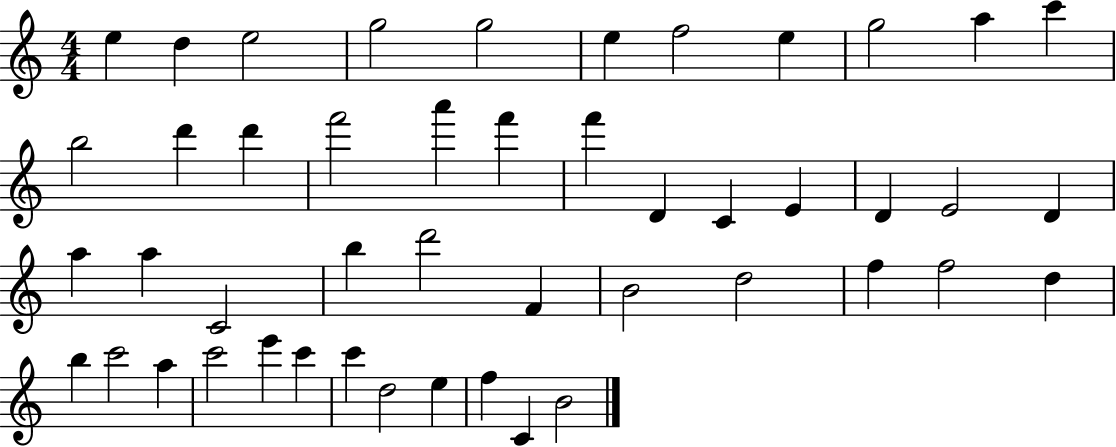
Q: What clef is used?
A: treble